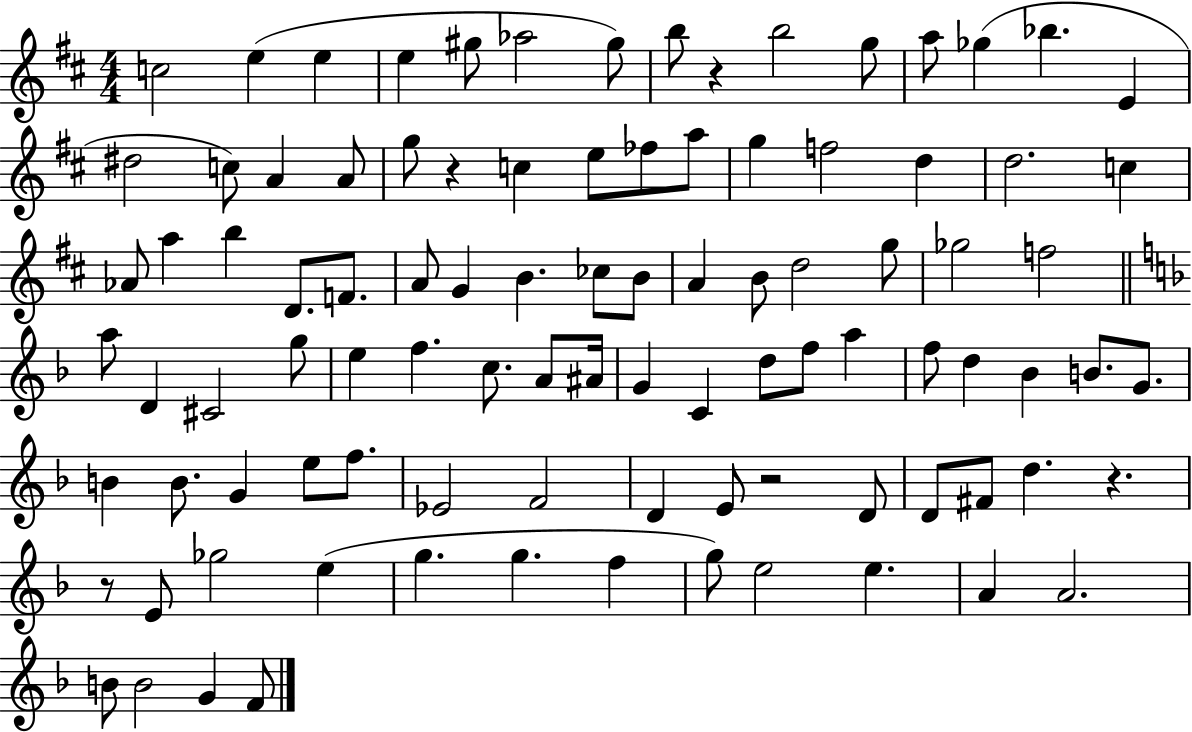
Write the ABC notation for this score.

X:1
T:
M:4/4
L:1/8
K:D
=c4 (e2 e2 | e2 ^g _a4 ^g) | b z2 b4 g | a (_g2 _b3 E2 |
^d4 =c) A2 A | g z2 =c2 e _f a | g2 =f4 d2 | d6 =c2 |
_A =a2 b2 D3/2 =F3/2 | A G2 B3 _c B | A2 B d4 g | _g4 =f4 ||
K:Dm
a D2 ^C4 g | e2 f3 c3/2 A ^A/2 | G2 C2 d f a2 | f d2 B2 =B3/2 G3/2 |
=B2 =B3/2 G2 e f3/2 | _E4 F4 | D2 E z4 D | D ^F d3 z3 |
z E _g4 (e2 | g3 g3 f2 | g) e4 e3 | A2 A6 |
=B =B4 G2 F |]